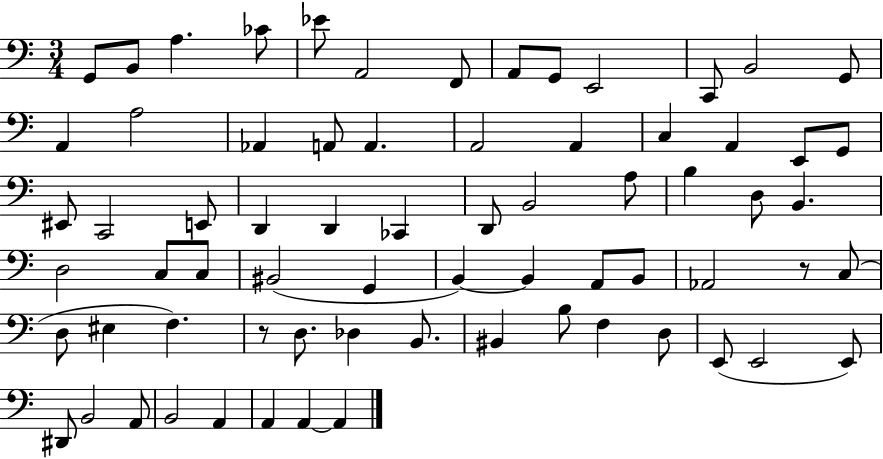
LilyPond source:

{
  \clef bass
  \numericTimeSignature
  \time 3/4
  \key c \major
  g,8 b,8 a4. ces'8 | ees'8 a,2 f,8 | a,8 g,8 e,2 | c,8 b,2 g,8 | \break a,4 a2 | aes,4 a,8 a,4. | a,2 a,4 | c4 a,4 e,8 g,8 | \break eis,8 c,2 e,8 | d,4 d,4 ces,4 | d,8 b,2 a8 | b4 d8 b,4. | \break d2 c8 c8 | bis,2( g,4 | b,4~) b,4 a,8 b,8 | aes,2 r8 c8( | \break d8 eis4 f4.) | r8 d8. des4 b,8. | bis,4 b8 f4 d8 | e,8( e,2 e,8) | \break dis,8 b,2 a,8 | b,2 a,4 | a,4 a,4~ a,4 | \bar "|."
}